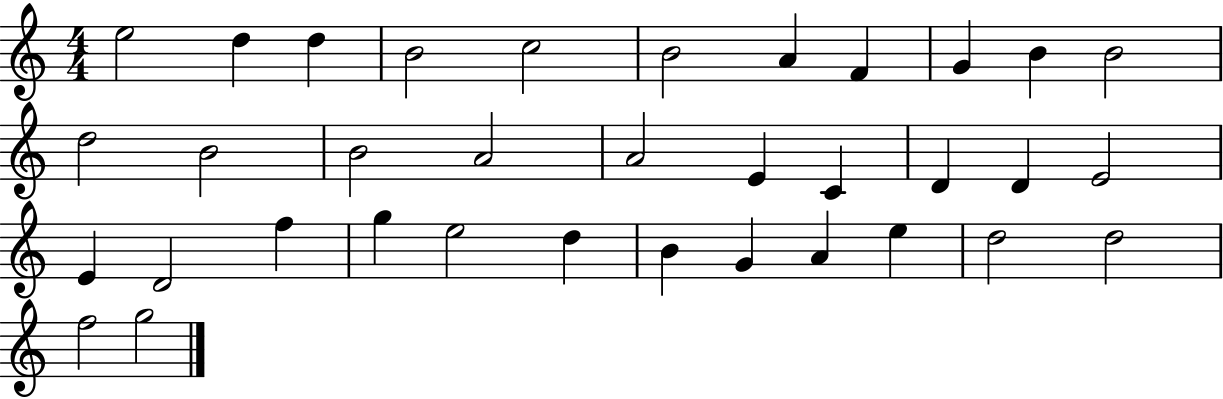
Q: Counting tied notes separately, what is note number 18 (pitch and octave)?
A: C4